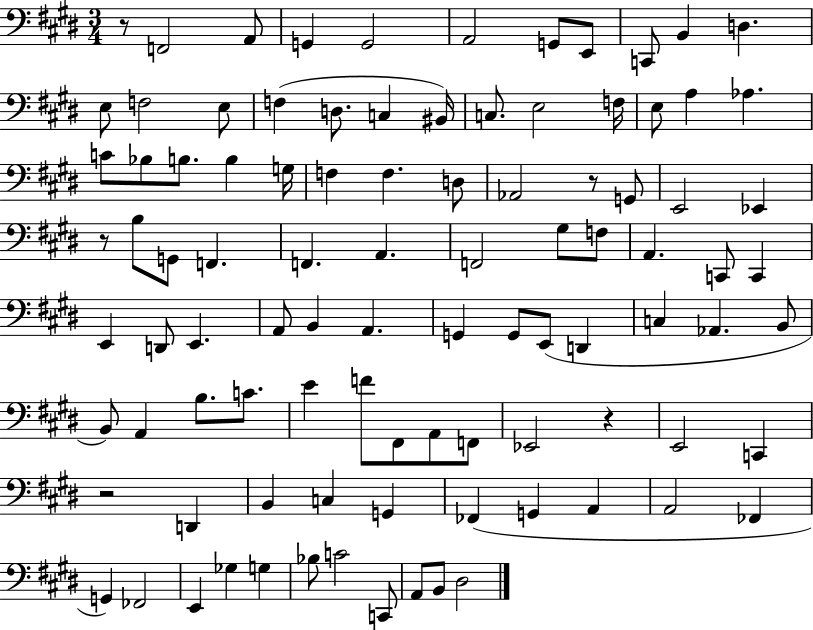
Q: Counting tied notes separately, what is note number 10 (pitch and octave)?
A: D3